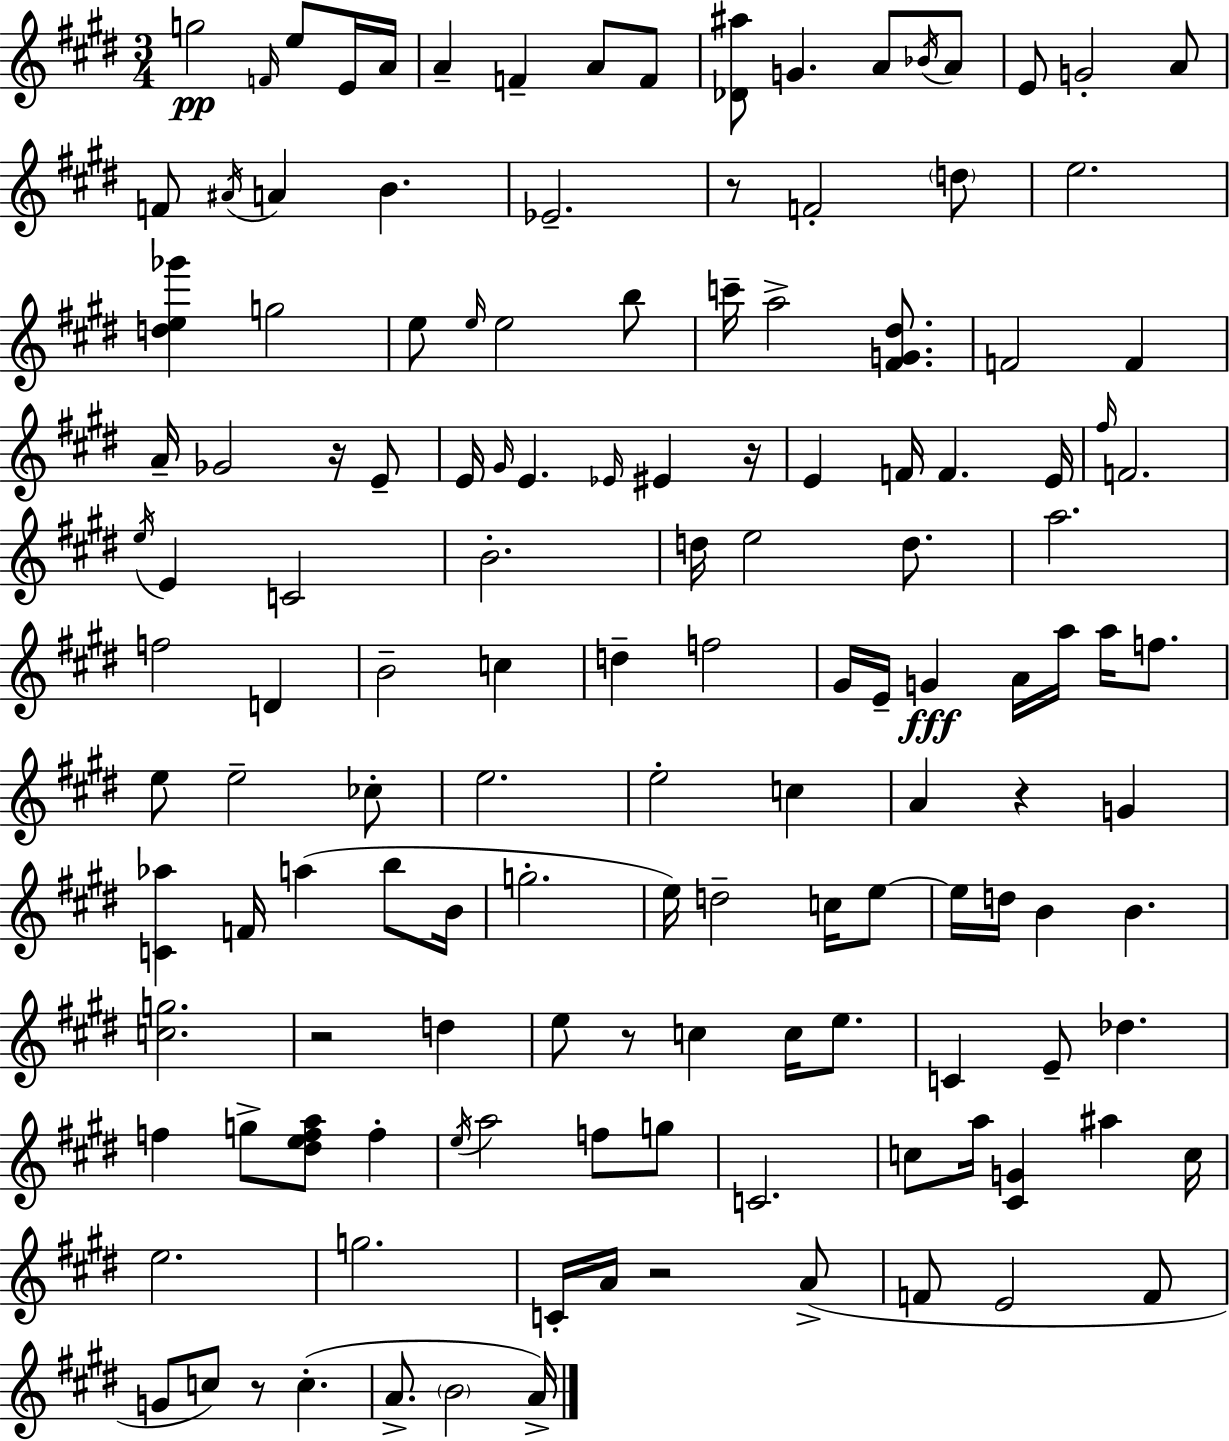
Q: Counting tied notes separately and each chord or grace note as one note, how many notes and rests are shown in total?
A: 138